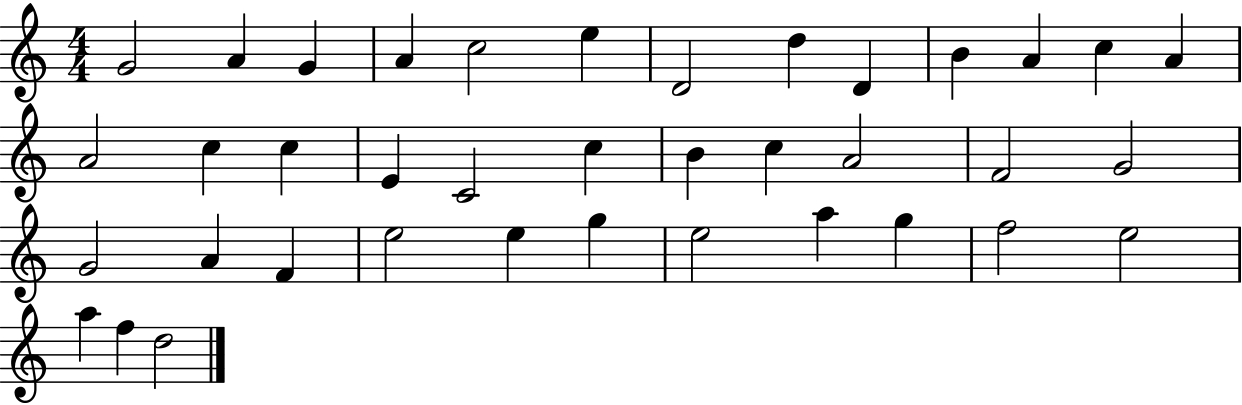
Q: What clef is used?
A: treble